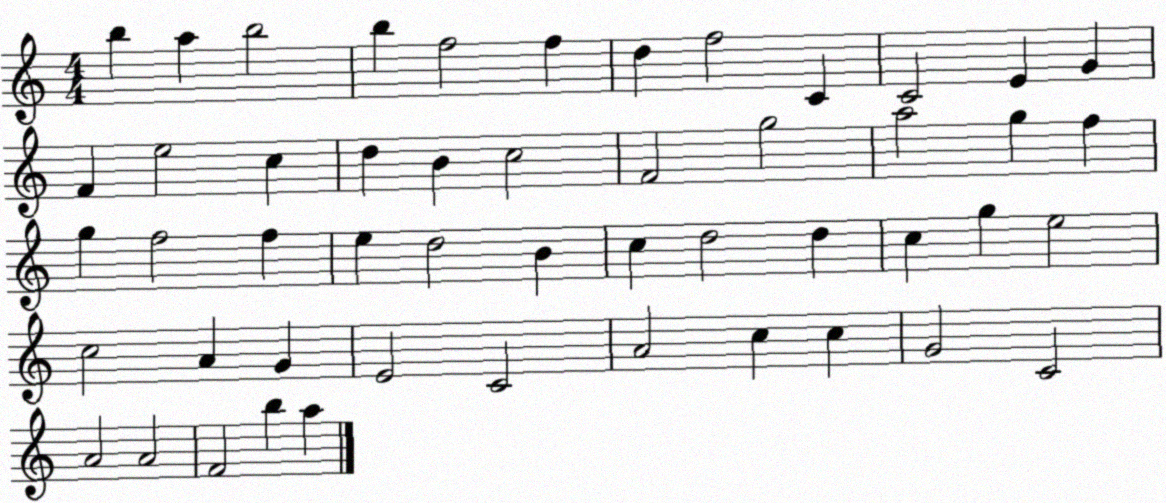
X:1
T:
M:4/4
L:1/8
K:C
b2 a2 b4 | b2 f4 f2 | d2 f4 C2 | C4 E2 G2 |
F2 e4 c2 | d2 B2 c4 | F4 g4 | a4 g2 f2 |
g2 f4 f2 | e2 d4 B2 | c2 d4 d2 | c2 g2 e4 |
c4 A2 G2 | E4 C4 | A4 c2 c2 | G4 C4 |
A4 A4 | F4 b2 a2 |]